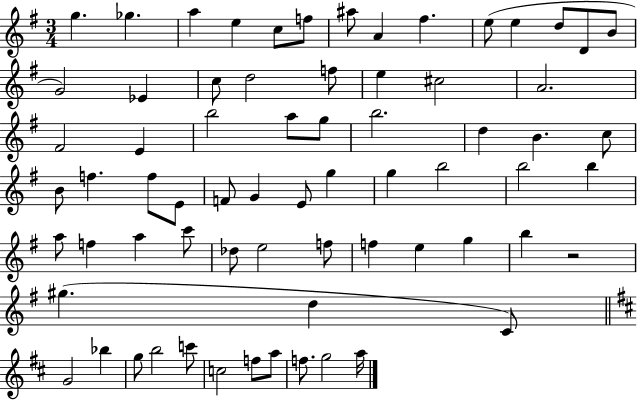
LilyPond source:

{
  \clef treble
  \numericTimeSignature
  \time 3/4
  \key g \major
  g''4. ges''4. | a''4 e''4 c''8 f''8 | ais''8 a'4 fis''4. | e''8( e''4 d''8 d'8 b'8 | \break g'2) ees'4 | c''8 d''2 f''8 | e''4 cis''2 | a'2. | \break fis'2 e'4 | b''2 a''8 g''8 | b''2. | d''4 b'4. c''8 | \break b'8 f''4. f''8 e'8 | f'8 g'4 e'8 g''4 | g''4 b''2 | b''2 b''4 | \break a''8 f''4 a''4 c'''8 | des''8 e''2 f''8 | f''4 e''4 g''4 | b''4 r2 | \break gis''4.( d''4 c'8) | \bar "||" \break \key d \major g'2 bes''4 | g''8 b''2 c'''8 | c''2 f''8 a''8 | f''8. g''2 a''16 | \break \bar "|."
}